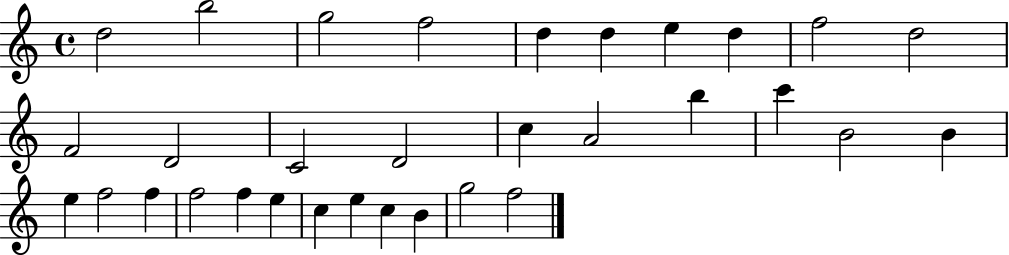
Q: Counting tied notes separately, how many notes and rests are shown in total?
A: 32